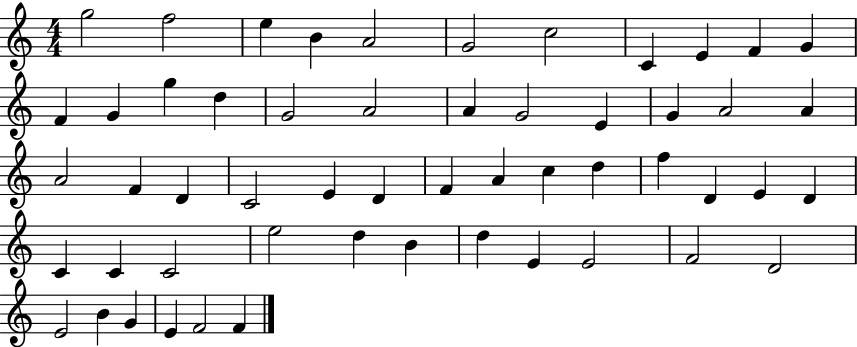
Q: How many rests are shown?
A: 0